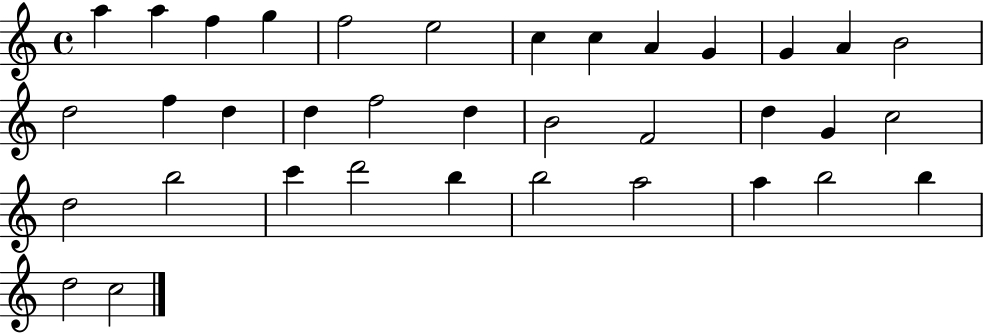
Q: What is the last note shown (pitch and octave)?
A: C5